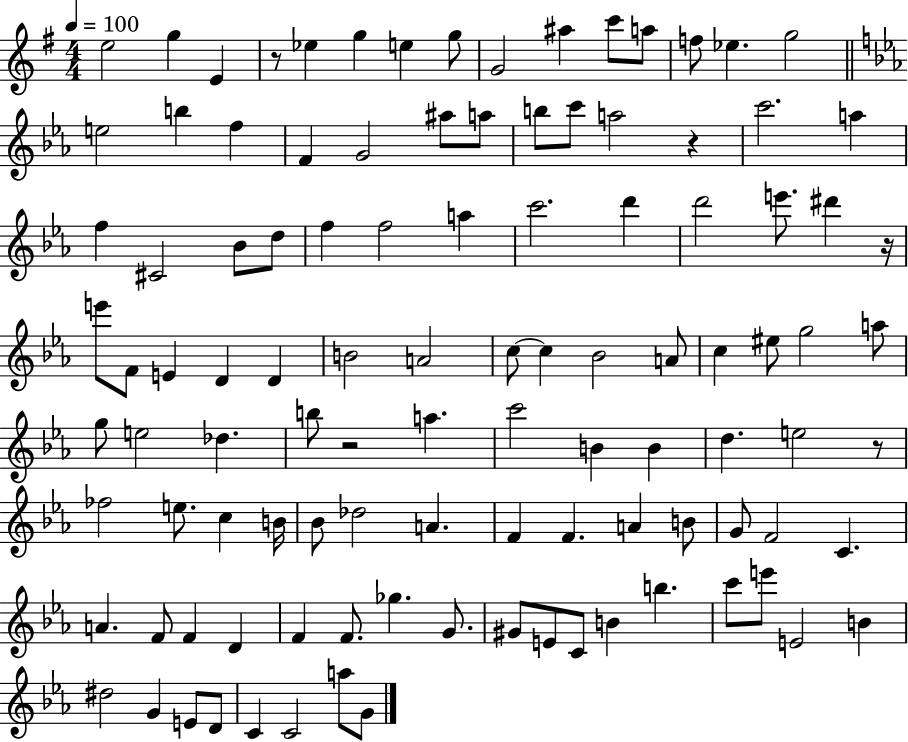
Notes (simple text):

E5/h G5/q E4/q R/e Eb5/q G5/q E5/q G5/e G4/h A#5/q C6/e A5/e F5/e Eb5/q. G5/h E5/h B5/q F5/q F4/q G4/h A#5/e A5/e B5/e C6/e A5/h R/q C6/h. A5/q F5/q C#4/h Bb4/e D5/e F5/q F5/h A5/q C6/h. D6/q D6/h E6/e. D#6/q R/s E6/e F4/e E4/q D4/q D4/q B4/h A4/h C5/e C5/q Bb4/h A4/e C5/q E#5/e G5/h A5/e G5/e E5/h Db5/q. B5/e R/h A5/q. C6/h B4/q B4/q D5/q. E5/h R/e Fb5/h E5/e. C5/q B4/s Bb4/e Db5/h A4/q. F4/q F4/q. A4/q B4/e G4/e F4/h C4/q. A4/q. F4/e F4/q D4/q F4/q F4/e. Gb5/q. G4/e. G#4/e E4/e C4/e B4/q B5/q. C6/e E6/e E4/h B4/q D#5/h G4/q E4/e D4/e C4/q C4/h A5/e G4/e